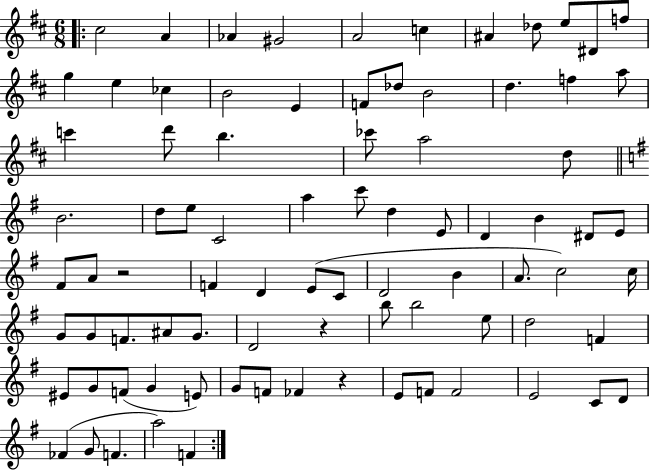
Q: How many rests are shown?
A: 3